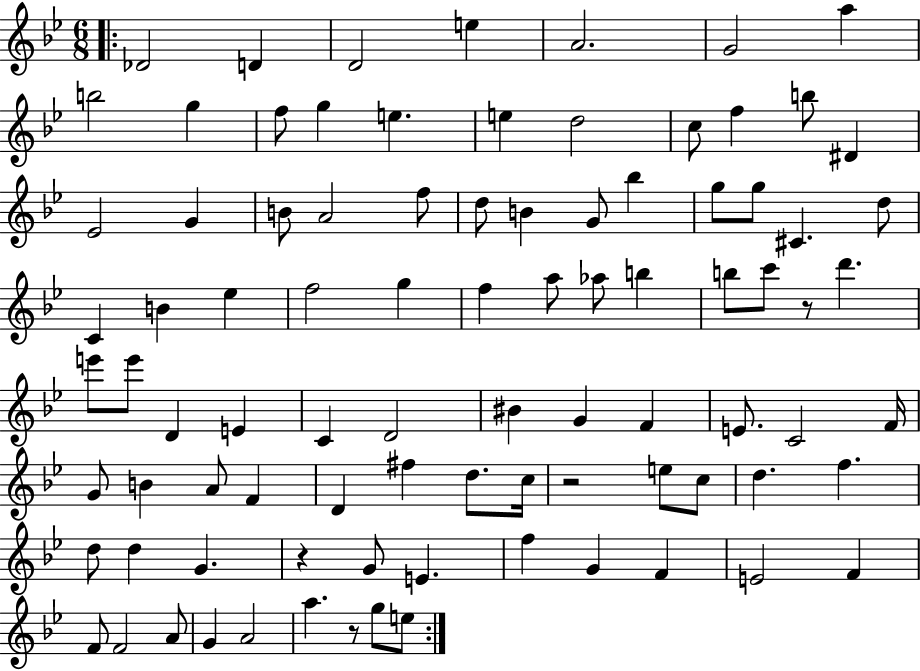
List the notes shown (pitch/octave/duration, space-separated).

Db4/h D4/q D4/h E5/q A4/h. G4/h A5/q B5/h G5/q F5/e G5/q E5/q. E5/q D5/h C5/e F5/q B5/e D#4/q Eb4/h G4/q B4/e A4/h F5/e D5/e B4/q G4/e Bb5/q G5/e G5/e C#4/q. D5/e C4/q B4/q Eb5/q F5/h G5/q F5/q A5/e Ab5/e B5/q B5/e C6/e R/e D6/q. E6/e E6/e D4/q E4/q C4/q D4/h B#4/q G4/q F4/q E4/e. C4/h F4/s G4/e B4/q A4/e F4/q D4/q F#5/q D5/e. C5/s R/h E5/e C5/e D5/q. F5/q. D5/e D5/q G4/q. R/q G4/e E4/q. F5/q G4/q F4/q E4/h F4/q F4/e F4/h A4/e G4/q A4/h A5/q. R/e G5/e E5/e